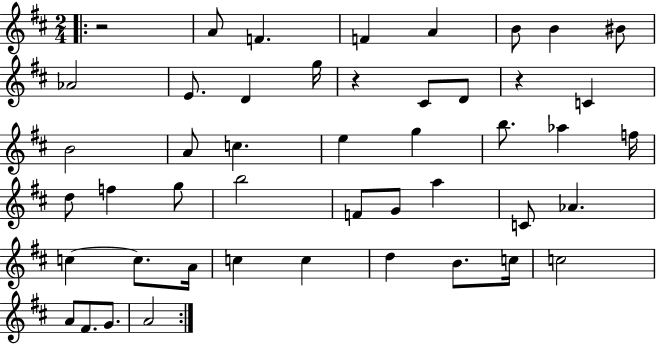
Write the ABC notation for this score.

X:1
T:
M:2/4
L:1/8
K:D
|: z4 | A =F3 | =F2 A2 | B B2 ^B |
_A4 | E3/2 D2 g/2 | z2 C D | z2 =C2 |
B4 | A =c3 | e2 g2 | b3/2 _a2 =f/2 |
d =f2 g | b4 | =F G a2 | =C _A3 |
=c2- =c3/2 A/2 | =c2 =c2 | d2 B3/2 =c/2 | =c4 |
A F3/2 G3/2 | A4 :|